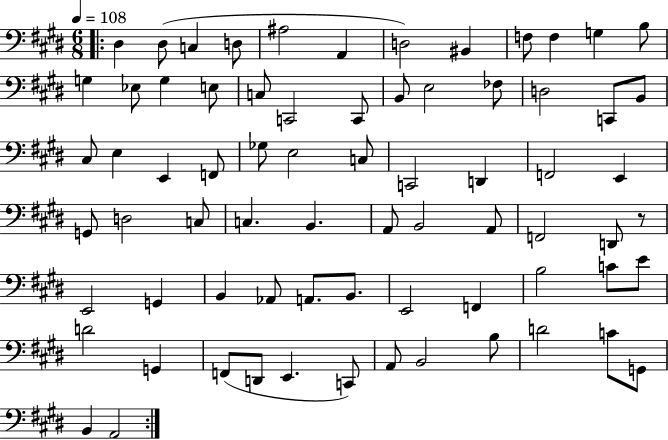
X:1
T:
M:6/8
L:1/8
Q:1/4=108
K:E clef=bass
|: D,2 (D, =C,2 =D, | ^A,4 =A,,2 | =D,4) ^B,,2 | =F, =F,2 =G,2 B, |
=G,2 _E, =G,2 =E, | =C, =C,,4 =C,, | B,, E,4 _F, | =D,4 =C,, B,, |
C, E,2 E,,2 =F,, | _G, E,4 =C, | =C,,4 =D,,2 | =F,,4 E,,2 |
=G,, =D,4 =C, | =C,3 B,,3 | A,, B,,4 A,, | =F,,4 =D,, z |
E,,4 =G,,2 | B,,2 _A,, =A,,3/2 B,,3/2 | E,,4 =F,,2 | B,4 =C E |
=D4 =G,,2 | (=F,, =D,, E,,3 =C,,) | A,, B,,4 B, | =D4 =C =G,, |
B,,2 A,,4 :|